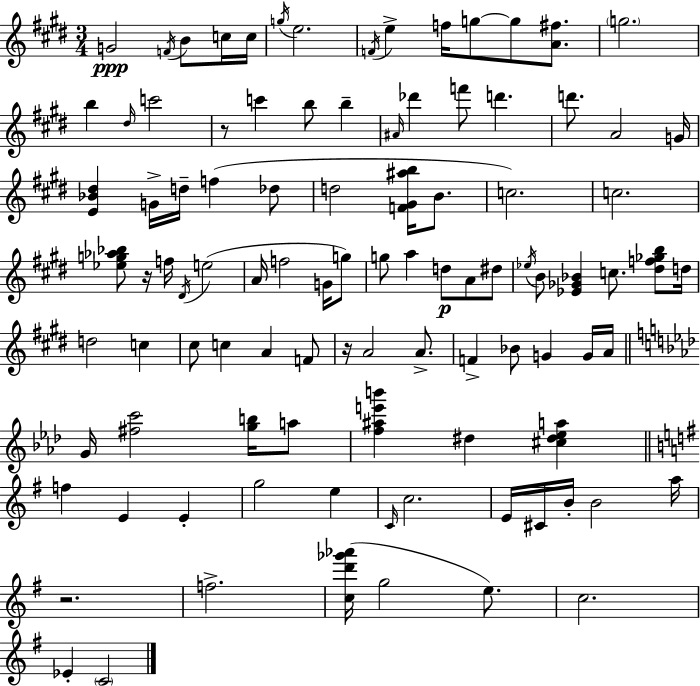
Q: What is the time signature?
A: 3/4